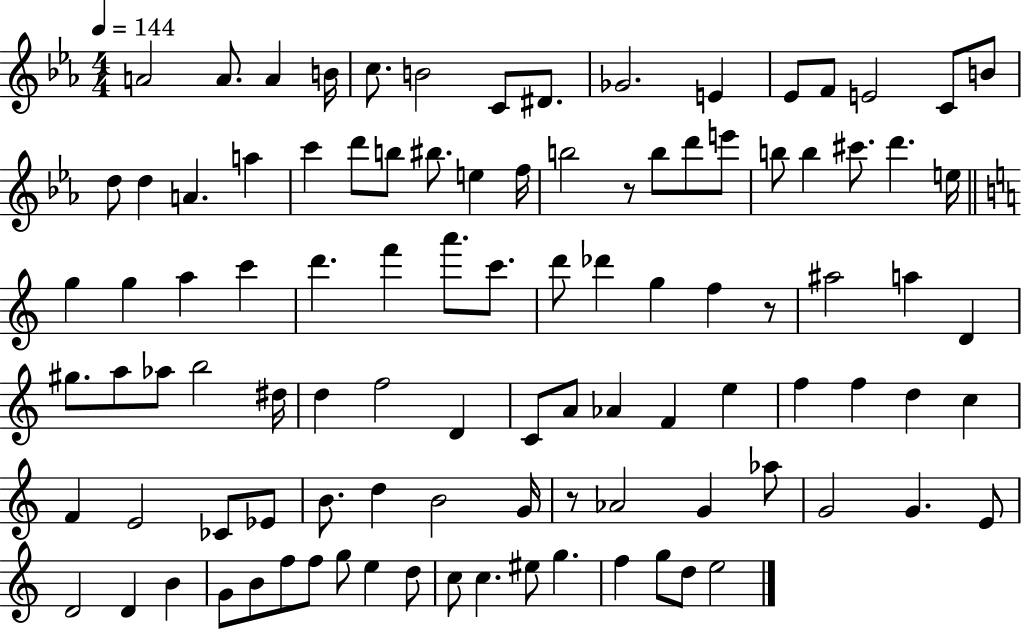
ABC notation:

X:1
T:
M:4/4
L:1/8
Q:1/4=144
K:Eb
=A4 =A3/2 =A2 =B/2 | c3/2 =B4 C ^D3/2 | _G6 =E2 | E F =E4 C =B |
d d2 =A3 =a2 | c'2 d' =b ^b3/2 =e2 f/2 | =b4 z =b d' =e' | =b =b2 ^c'3/2 d'3 =e/2 ||
K:Am
g2 g2 a2 c'2 | d'3 f'2 a'3/2 c'3/2 | d' _d'2 g2 f2 z | ^a4 =a2 D2 |
^g3/2 a _a b4 ^d/2 | d2 f4 D2 | C A _A2 F2 e2 | f2 f2 d2 c2 |
F2 E4 _C _E | B3/2 d2 B4 G/2 | z _A4 G2 _a | G4 G3 E |
D4 D2 B2 | G B f f g e2 d | c c3 ^e g3 | f2 g d e4 |]